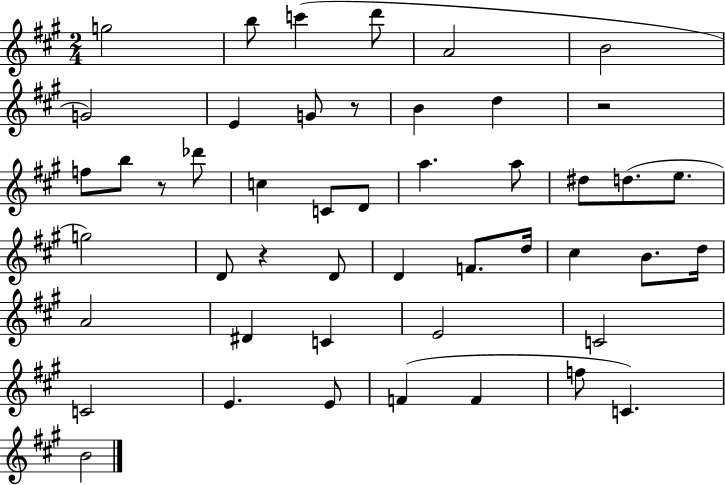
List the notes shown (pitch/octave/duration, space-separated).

G5/h B5/e C6/q D6/e A4/h B4/h G4/h E4/q G4/e R/e B4/q D5/q R/h F5/e B5/e R/e Db6/e C5/q C4/e D4/e A5/q. A5/e D#5/e D5/e. E5/e. G5/h D4/e R/q D4/e D4/q F4/e. D5/s C#5/q B4/e. D5/s A4/h D#4/q C4/q E4/h C4/h C4/h E4/q. E4/e F4/q F4/q F5/e C4/q. B4/h